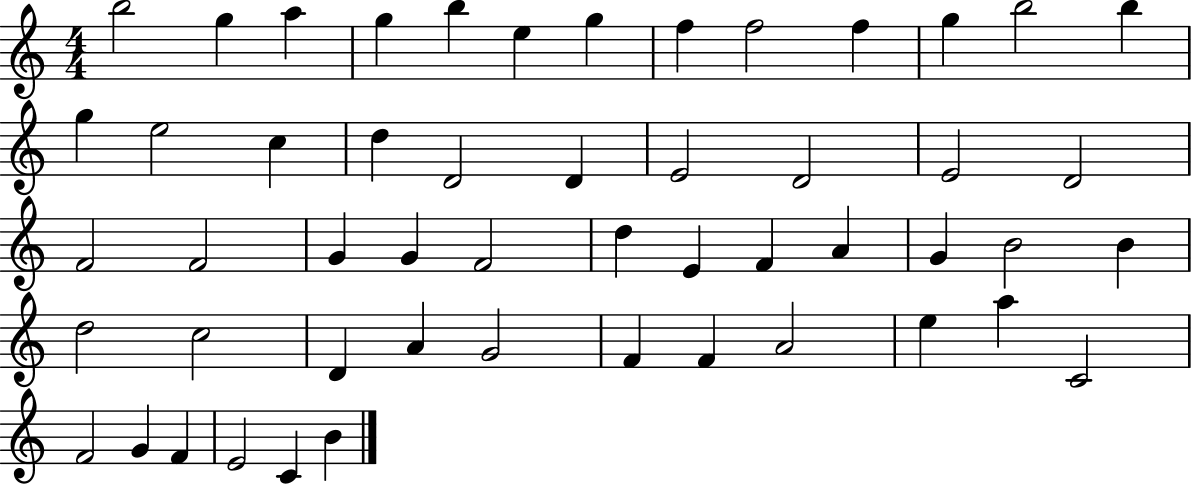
{
  \clef treble
  \numericTimeSignature
  \time 4/4
  \key c \major
  b''2 g''4 a''4 | g''4 b''4 e''4 g''4 | f''4 f''2 f''4 | g''4 b''2 b''4 | \break g''4 e''2 c''4 | d''4 d'2 d'4 | e'2 d'2 | e'2 d'2 | \break f'2 f'2 | g'4 g'4 f'2 | d''4 e'4 f'4 a'4 | g'4 b'2 b'4 | \break d''2 c''2 | d'4 a'4 g'2 | f'4 f'4 a'2 | e''4 a''4 c'2 | \break f'2 g'4 f'4 | e'2 c'4 b'4 | \bar "|."
}